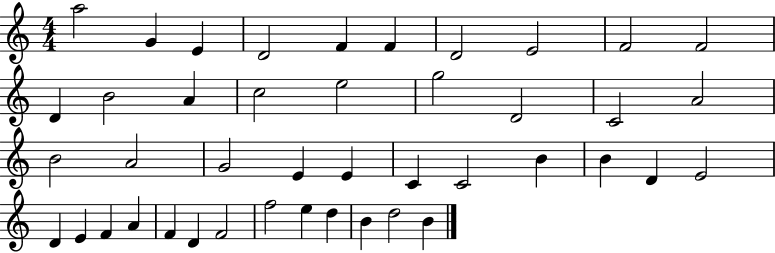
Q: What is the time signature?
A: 4/4